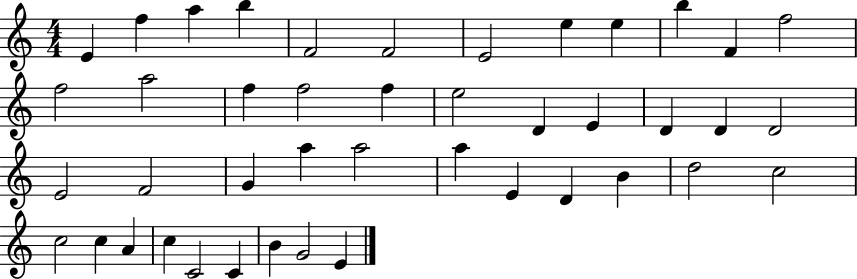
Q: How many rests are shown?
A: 0